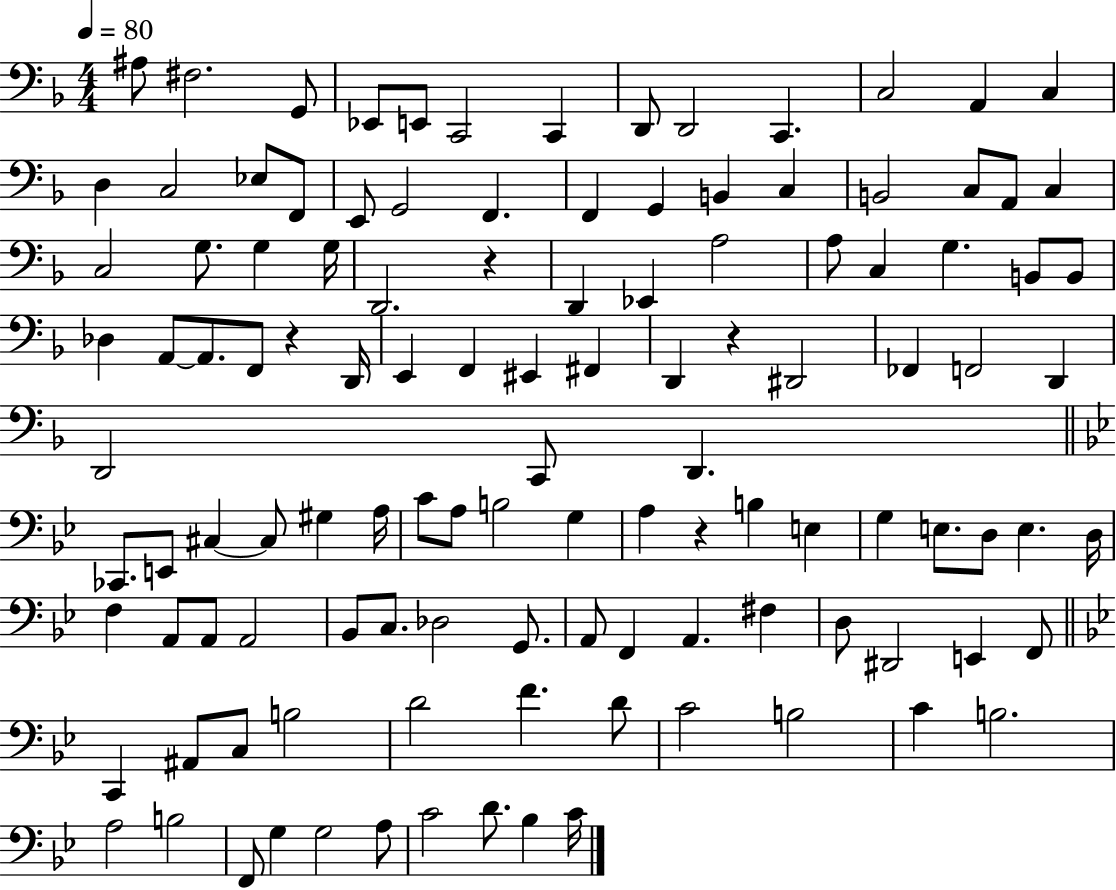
X:1
T:
M:4/4
L:1/8
Q:1/4=80
K:F clef=bass
^A, ^F,6 G,, | _E,, =E,, C,,4 C,,2 | D,, D,,4 C,,3 | C,4 A,,2 C,2 |
D,2 C,4 _E, F,, | E,, G,,4 F,,3 | F,,2 G,,2 =B,,2 C,2 | =B,,4 C, A,, C,2 |
C,4 G,3/2 G,2 G,/2 | D,,6 z2 | D,,2 _E,,2 A,4 | A, C,2 G,3 =B,, =B,, |
_D,2 A,,- A,,3/2 F,, z2 =D,,/2 | E,,2 F,,2 ^E,,2 ^F,,2 | D,,2 z2 ^D,,4 | _F,,2 =F,,4 D,,2 |
D,,4 C,, D,,3 ||
K:Bb clef=bass
_C,,3/2 =E,, ^C,2- ^C, ^G,2 A,/2 | C A, =B,4 G,2 | A,2 z2 =B,2 =E,2 | G,2 =E,3/2 D, =E,3 D,/2 |
F,2 A,, A,, A,,4 | B,, C,3/2 _D,4 G,,3/2 | A,, F,,2 A,,3 ^F,2 | D, ^D,,4 =E,,2 F,, ||
K:Bb clef=bass
C,,2 ^A,, C, =B,4 | D4 F3 D | C4 =B,4 | C2 =B,6 |
A,4 =B,4 | F,, G,2 G,4 A, | C4 D3/2 B,2 C/2 |]